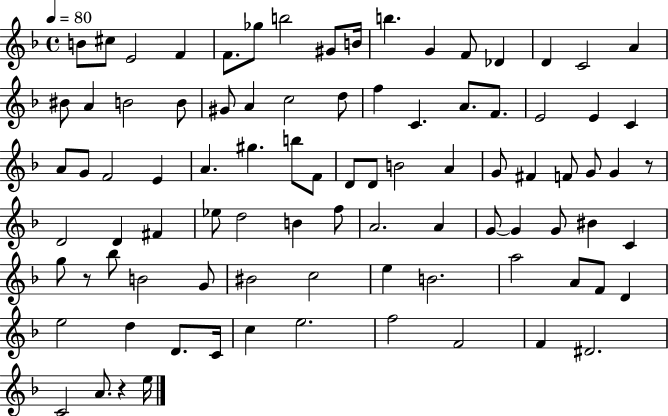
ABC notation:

X:1
T:
M:C
L:1/8
Q:1/4=80
K:F
=B ^c E4 F2 | F3/2 _g =b4 ^G =B/2 | =b3 G2 F _D2 | D2 C4 A2 |
^B A2 =B4 =B | ^G A2 c4 d | f2 C3 A3/2 F3/2 | E4 E2 C2 |
A G F4 E2 | A3 ^g3 =b F | D D =B4 A2 | G ^F2 =F G G2 z |
D4 D2 ^F2 | _e d4 =B2 f | A6 A2 | G- G2 G ^B2 C2 |
g z b =B4 G | ^B4 c4 | e2 =B6 | a4 A F D2 |
e4 d2 D3/2 C/2 | c2 e6 | f4 F4 | F2 ^D6 |
C4 A3/2 z2 e/2 |]